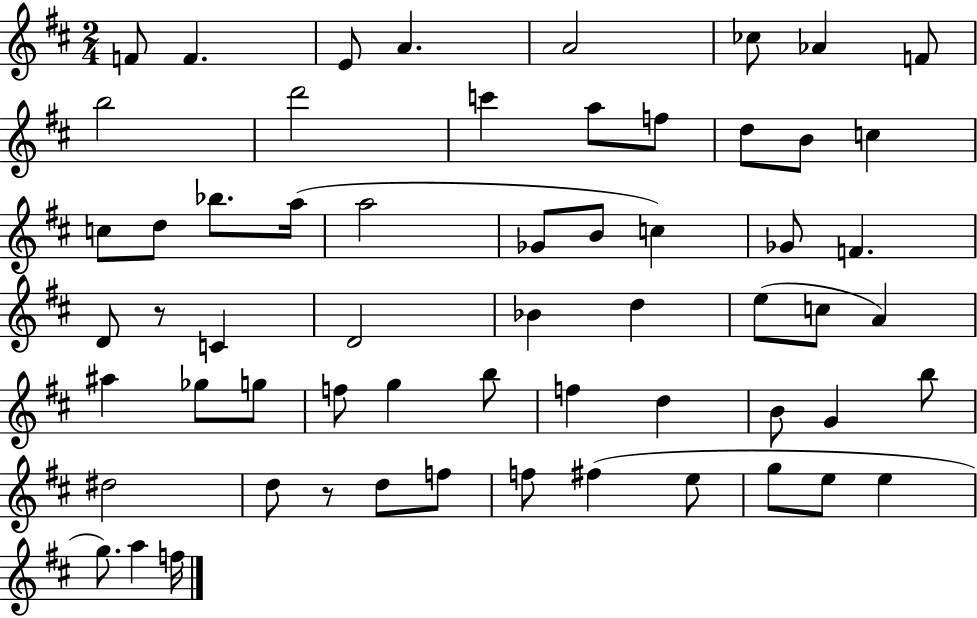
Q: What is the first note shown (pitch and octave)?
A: F4